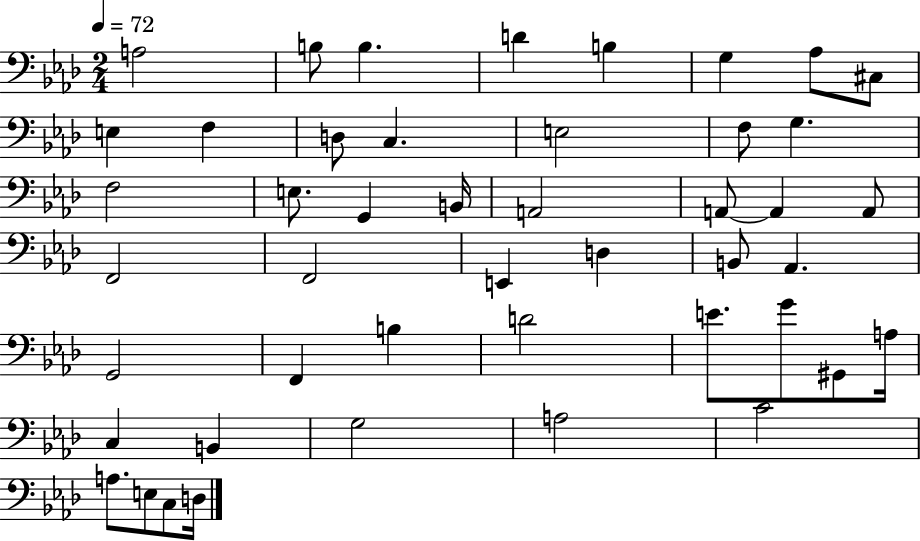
A3/h B3/e B3/q. D4/q B3/q G3/q Ab3/e C#3/e E3/q F3/q D3/e C3/q. E3/h F3/e G3/q. F3/h E3/e. G2/q B2/s A2/h A2/e A2/q A2/e F2/h F2/h E2/q D3/q B2/e Ab2/q. G2/h F2/q B3/q D4/h E4/e. G4/e G#2/e A3/s C3/q B2/q G3/h A3/h C4/h A3/e. E3/e C3/e D3/s